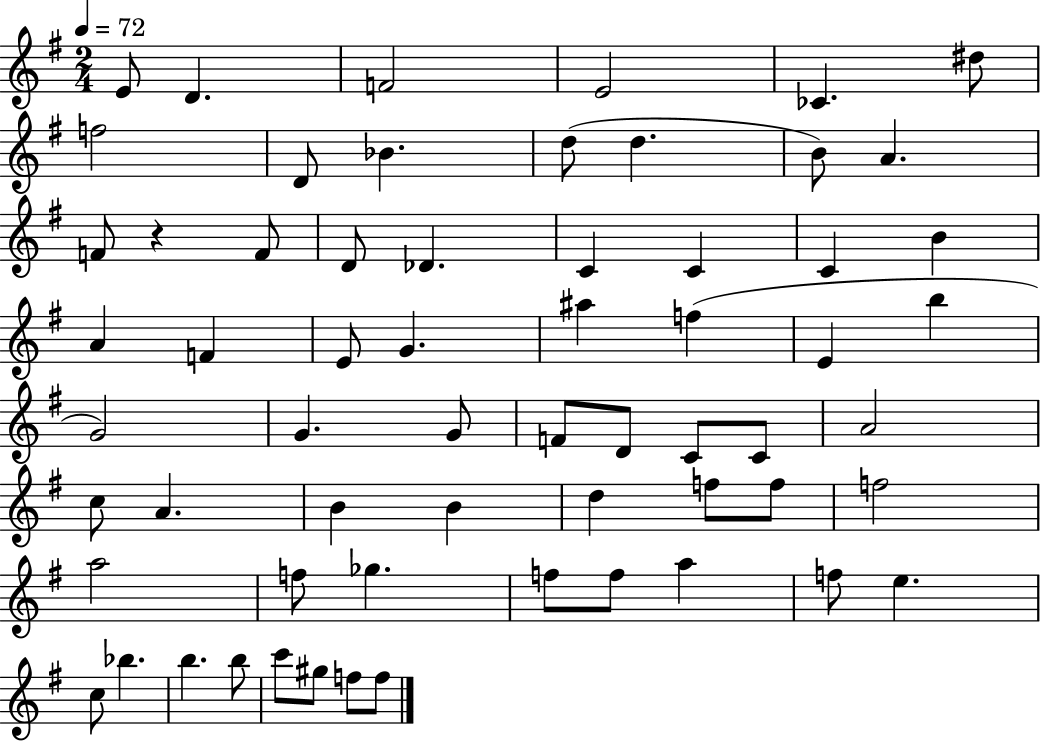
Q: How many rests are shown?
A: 1